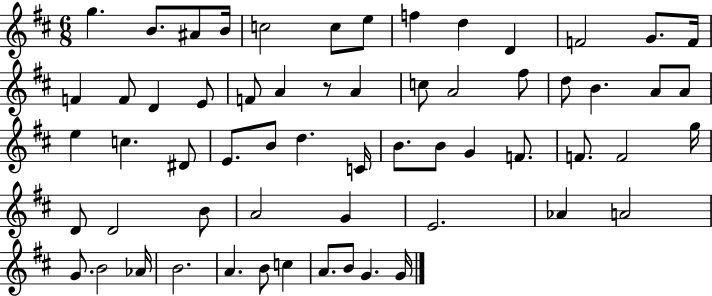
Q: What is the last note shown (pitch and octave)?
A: G4